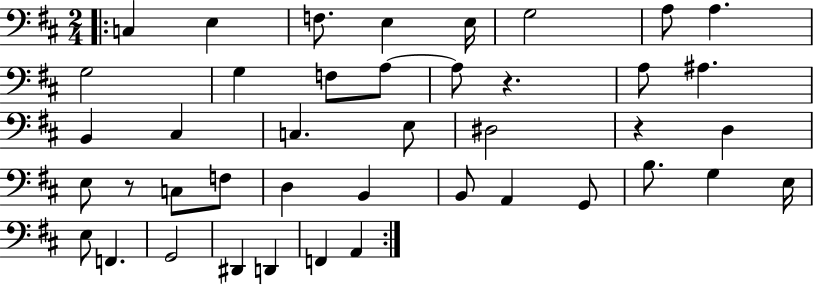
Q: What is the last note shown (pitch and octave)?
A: A2